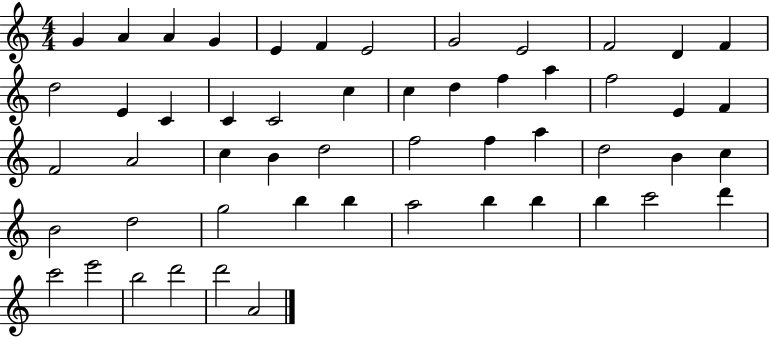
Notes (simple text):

G4/q A4/q A4/q G4/q E4/q F4/q E4/h G4/h E4/h F4/h D4/q F4/q D5/h E4/q C4/q C4/q C4/h C5/q C5/q D5/q F5/q A5/q F5/h E4/q F4/q F4/h A4/h C5/q B4/q D5/h F5/h F5/q A5/q D5/h B4/q C5/q B4/h D5/h G5/h B5/q B5/q A5/h B5/q B5/q B5/q C6/h D6/q C6/h E6/h B5/h D6/h D6/h A4/h